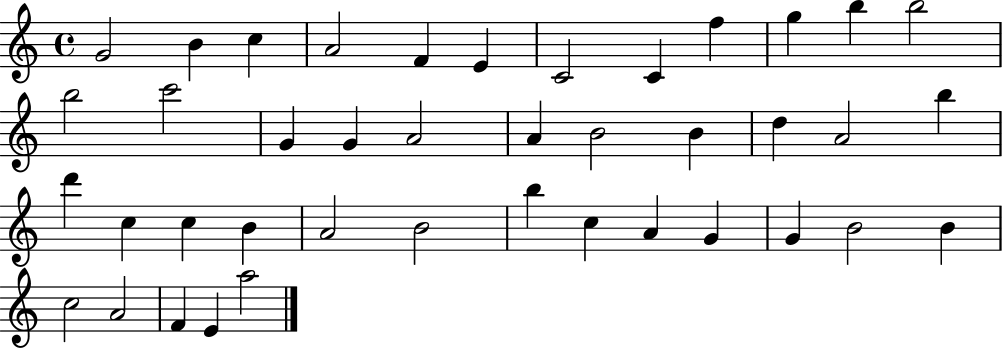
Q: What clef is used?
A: treble